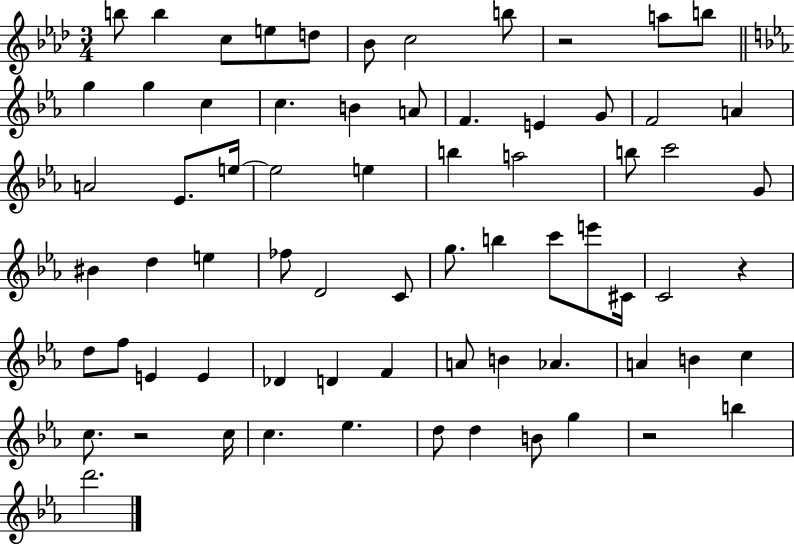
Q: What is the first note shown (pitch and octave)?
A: B5